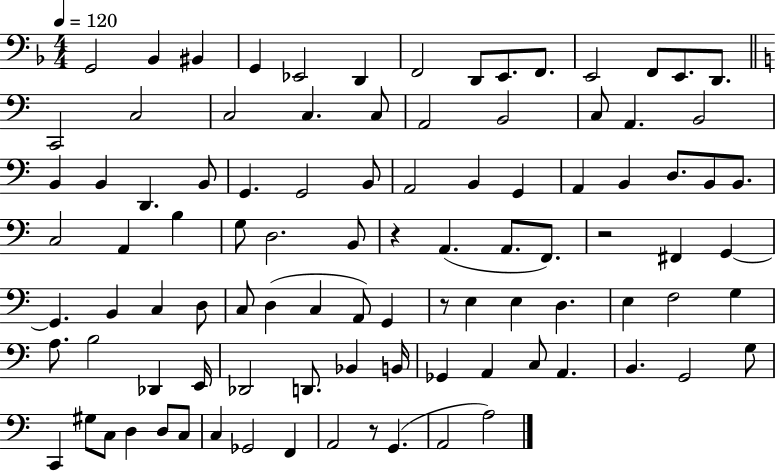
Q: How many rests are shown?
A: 4